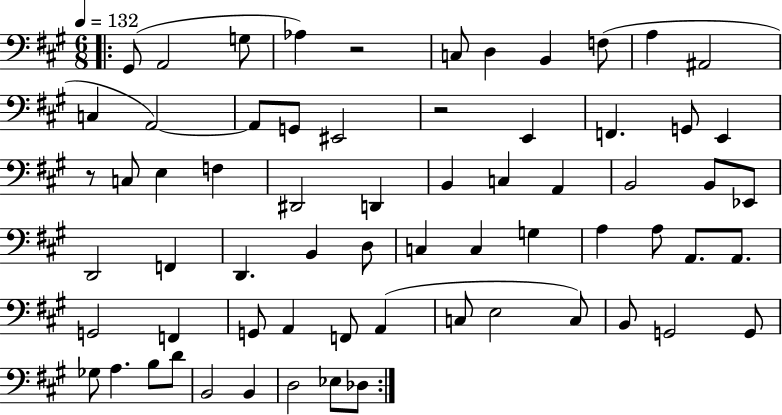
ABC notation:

X:1
T:
M:6/8
L:1/8
Q:1/4=132
K:A clef=bass
|: (G,, A,,4 =G, | _A,2) z4 | =C, D,2 B,,2 (=F, | A,2 ^A,,4 |
=C,2 A,,4-) | A,, =G,, ^E,,4 | z4 E,,2 | =F,,3 =G,, E,,2 |
z =C, E,2 =F,2 | ^D,,4 =D,,2 | B,,2 =C,2 A,,2 | B,,4 B,, _E,, |
D,,4 =F,,2 | D,,3 B,,2 D, | =C,2 =C,2 =G,2 | A,2 A, A,,3/2 A,,3/2 |
=G,,4 =F,,2 | =G,, A,,2 =F,, (A,,2 | =C, E,4 =C,) | B,, =G,,4 =G,, |
_G, A,3 B, D | B,,4 B,,2 | D,4 _E, _D, :|